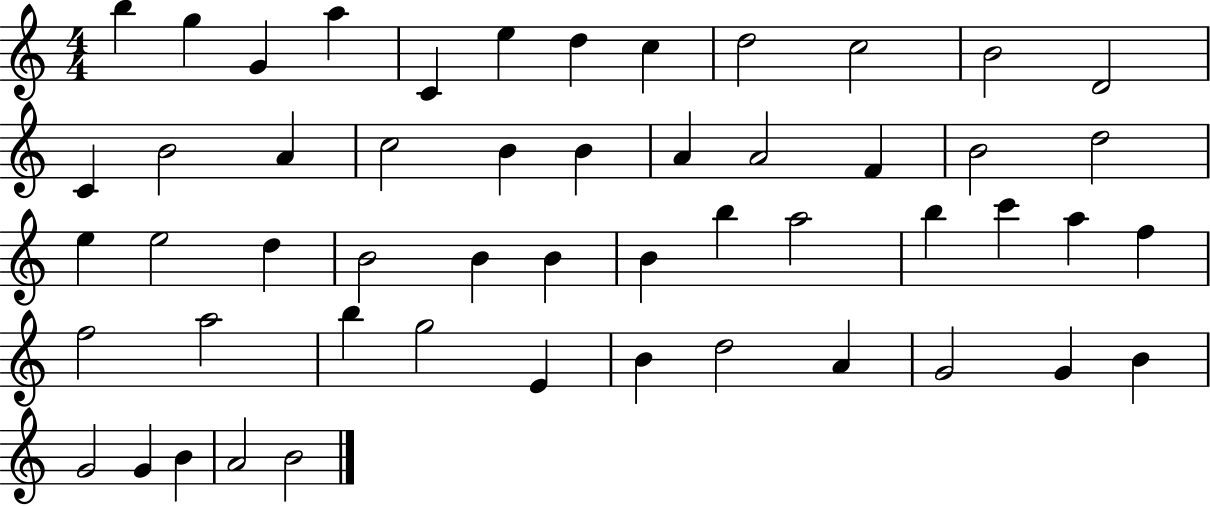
{
  \clef treble
  \numericTimeSignature
  \time 4/4
  \key c \major
  b''4 g''4 g'4 a''4 | c'4 e''4 d''4 c''4 | d''2 c''2 | b'2 d'2 | \break c'4 b'2 a'4 | c''2 b'4 b'4 | a'4 a'2 f'4 | b'2 d''2 | \break e''4 e''2 d''4 | b'2 b'4 b'4 | b'4 b''4 a''2 | b''4 c'''4 a''4 f''4 | \break f''2 a''2 | b''4 g''2 e'4 | b'4 d''2 a'4 | g'2 g'4 b'4 | \break g'2 g'4 b'4 | a'2 b'2 | \bar "|."
}